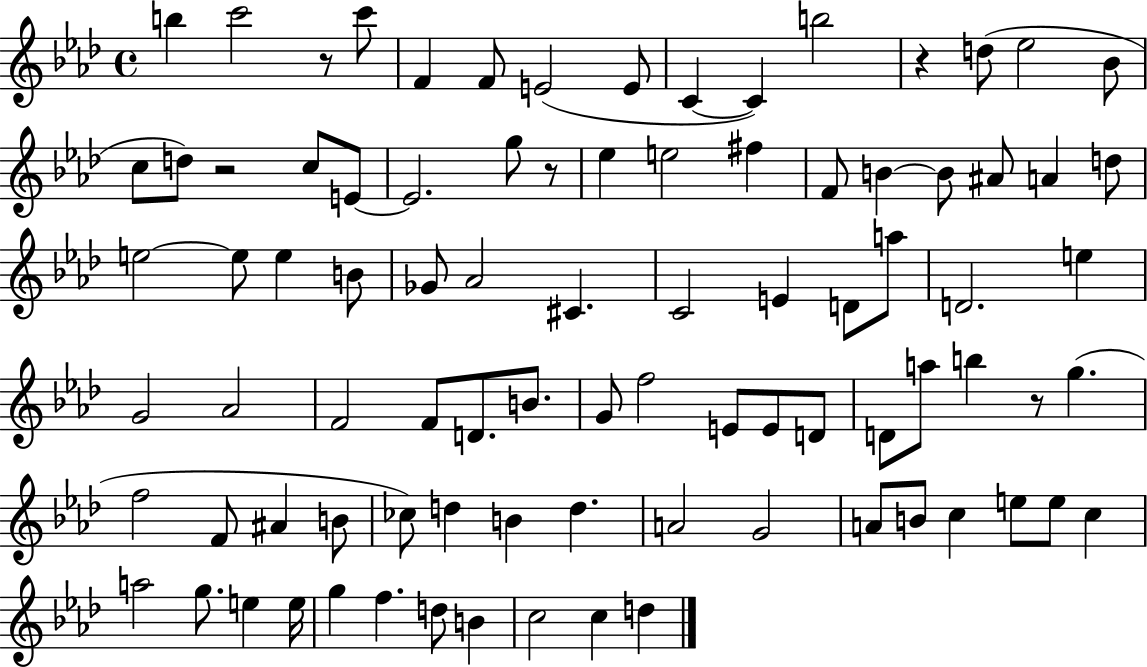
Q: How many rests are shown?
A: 5